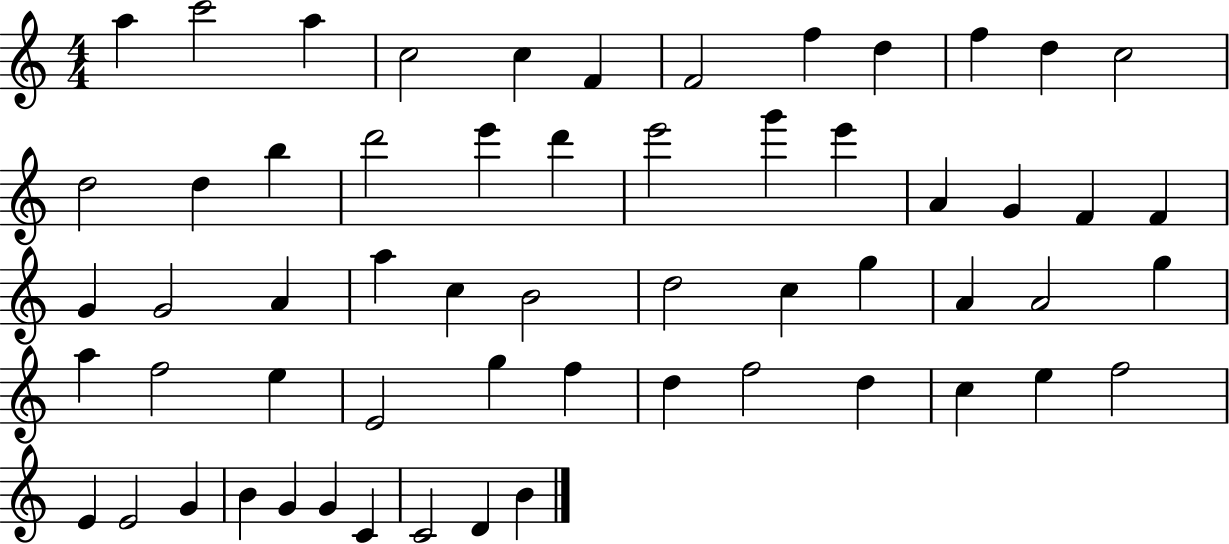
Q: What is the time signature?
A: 4/4